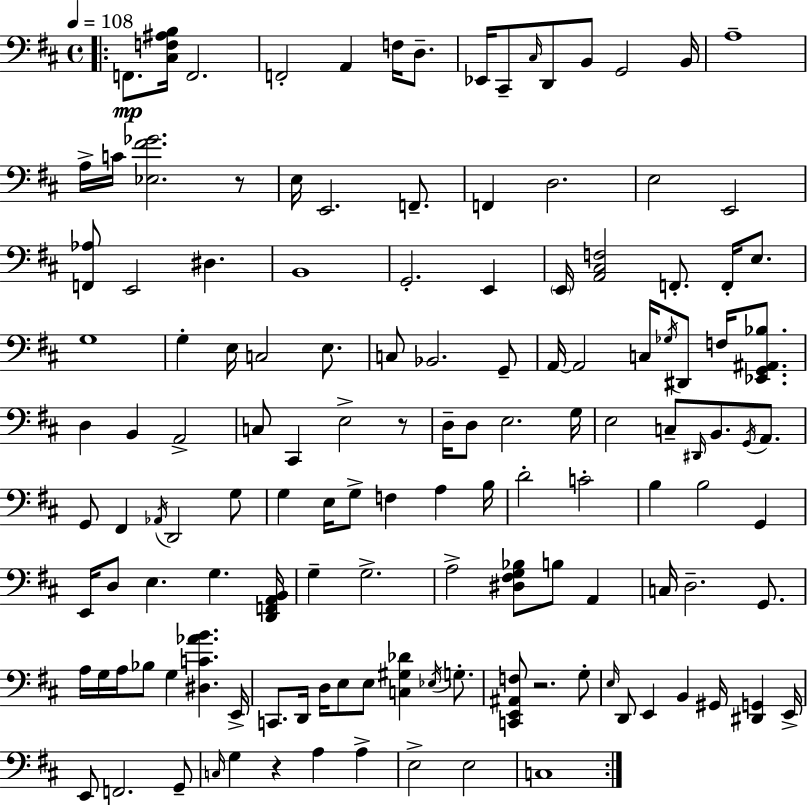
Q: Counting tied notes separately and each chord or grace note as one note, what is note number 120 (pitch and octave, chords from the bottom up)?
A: [D#2,G2]